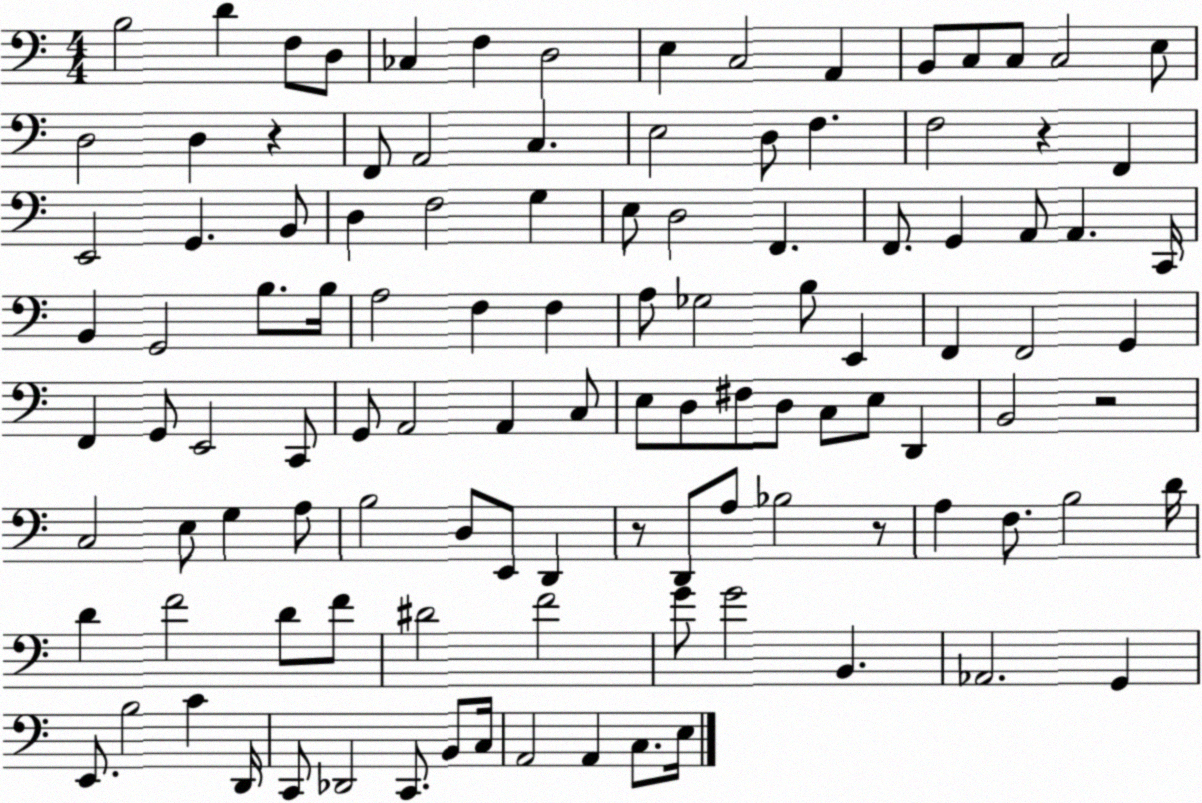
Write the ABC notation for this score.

X:1
T:
M:4/4
L:1/8
K:C clef=bass
B,4 D2 F, D, | _C,2 F,2 D,4 | E,2 C,4 A,,2 | B,, C, C, C,4 E, |
D,4 D,2 z2 | F,, A,,4 C,3 | E,4 D, F,3 | F,4 z2 F,,2 |
E,,4 G,,3 B,, | D,2 F,4 G,2 | E, D,4 F,,3 | F,,3/2 G,,2 A,, A,,3 C,,/2 |
B,,2 G,,4 B,3/2 B,/2 | A,4 F,2 F,2 | A, _G,4 B, E,,2 | F,,2 F,,4 G,,2 |
F,,2 G,, E,,4 C,, | G,, A,,4 A,,2 C, | E, D, ^F, D, C, E, D,,2 | B,,4 z4 |
C,4 E, G,2 A, | B,4 D, E,, D,,2 | z D,, A, _B,4 z | A,2 F,3/2 B,4 D/2 |
D2 F4 D F | ^D4 F4 | G G4 B,,3 | _A,,6 G,,2 |
E,,3/2 B,4 C2 D,,/2 | C,, _D,,4 C,,3/2 B,, C,/2 | A,,4 A,,2 C,3/2 E,/2 |]